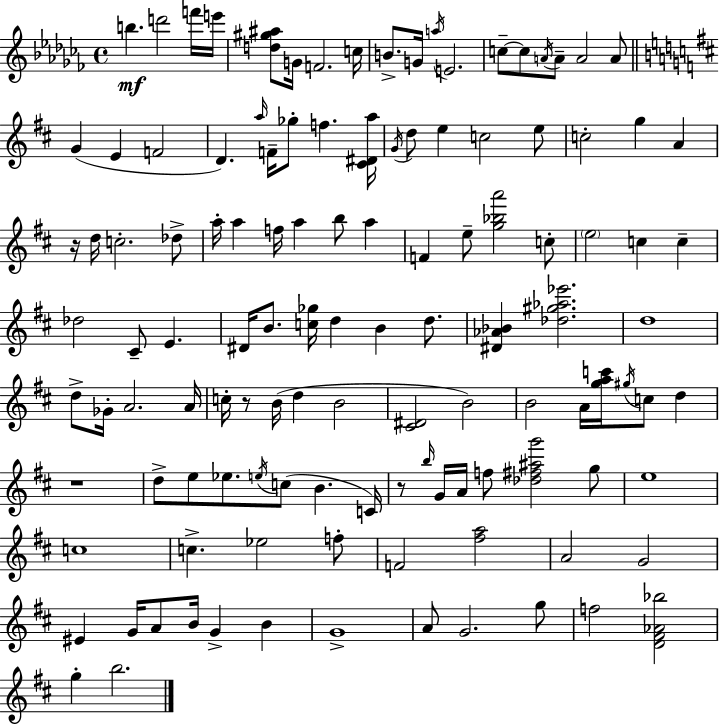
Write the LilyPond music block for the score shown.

{
  \clef treble
  \time 4/4
  \defaultTimeSignature
  \key aes \minor
  b''4.\mf d'''2 f'''16 e'''16 | <d'' gis'' ais''>8 g'16 f'2. c''16 | b'8.-> g'16 \acciaccatura { a''16 } e'2. | c''8--~ c''8 \acciaccatura { a'16 } a'8-- a'2 a'8 | \break \bar "||" \break \key b \minor g'4( e'4 f'2 | d'4.) \grace { a''16 } f'16-- ges''8-. f''4. <cis' dis' a''>16 | \acciaccatura { g'16 } d''8 e''4 c''2 e''8 | c''2-. g''4 a'4 | \break r16 d''16 c''2.-. des''8-> | a''16-. a''4 f''16 a''4 b''8 a''4 | f'4 e''8-- <g'' bes'' a'''>2 c''8-. | \parenthesize e''2 c''4 c''4-- | \break des''2 cis'8-- e'4. | dis'16 b'8. <c'' ges''>16 d''4 b'4 d''8. | <dis' aes' bes'>4 <des'' gis'' aes'' ees'''>2. | d''1 | \break d''8-> ges'16-. a'2. a'16 | c''16-. r8 b'16( d''4 b'2 | <cis' dis'>2 b'2) | b'2 a'16 <g'' a'' c'''>16 \acciaccatura { gis''16 } c''8 d''4 | \break r1 | d''8-> e''8 ees''8. \acciaccatura { e''16 }( c''8 b'4. c'16) | r8 \grace { b''16 } g'16 a'16 f''8 <des'' fis'' ais'' g'''>2 g''8 | e''1 | \break c''1 | c''4.-> ees''2 f''8-. | f'2 <fis'' a''>2 | a'2 g'2 | \break eis'4 g'16 a'8 b'16 g'4-> b'4 | g'1-> | a'8 g'2. g''8 | f''2 <d' fis' aes' bes''>2 | \break g''4-. b''2. | \bar "|."
}